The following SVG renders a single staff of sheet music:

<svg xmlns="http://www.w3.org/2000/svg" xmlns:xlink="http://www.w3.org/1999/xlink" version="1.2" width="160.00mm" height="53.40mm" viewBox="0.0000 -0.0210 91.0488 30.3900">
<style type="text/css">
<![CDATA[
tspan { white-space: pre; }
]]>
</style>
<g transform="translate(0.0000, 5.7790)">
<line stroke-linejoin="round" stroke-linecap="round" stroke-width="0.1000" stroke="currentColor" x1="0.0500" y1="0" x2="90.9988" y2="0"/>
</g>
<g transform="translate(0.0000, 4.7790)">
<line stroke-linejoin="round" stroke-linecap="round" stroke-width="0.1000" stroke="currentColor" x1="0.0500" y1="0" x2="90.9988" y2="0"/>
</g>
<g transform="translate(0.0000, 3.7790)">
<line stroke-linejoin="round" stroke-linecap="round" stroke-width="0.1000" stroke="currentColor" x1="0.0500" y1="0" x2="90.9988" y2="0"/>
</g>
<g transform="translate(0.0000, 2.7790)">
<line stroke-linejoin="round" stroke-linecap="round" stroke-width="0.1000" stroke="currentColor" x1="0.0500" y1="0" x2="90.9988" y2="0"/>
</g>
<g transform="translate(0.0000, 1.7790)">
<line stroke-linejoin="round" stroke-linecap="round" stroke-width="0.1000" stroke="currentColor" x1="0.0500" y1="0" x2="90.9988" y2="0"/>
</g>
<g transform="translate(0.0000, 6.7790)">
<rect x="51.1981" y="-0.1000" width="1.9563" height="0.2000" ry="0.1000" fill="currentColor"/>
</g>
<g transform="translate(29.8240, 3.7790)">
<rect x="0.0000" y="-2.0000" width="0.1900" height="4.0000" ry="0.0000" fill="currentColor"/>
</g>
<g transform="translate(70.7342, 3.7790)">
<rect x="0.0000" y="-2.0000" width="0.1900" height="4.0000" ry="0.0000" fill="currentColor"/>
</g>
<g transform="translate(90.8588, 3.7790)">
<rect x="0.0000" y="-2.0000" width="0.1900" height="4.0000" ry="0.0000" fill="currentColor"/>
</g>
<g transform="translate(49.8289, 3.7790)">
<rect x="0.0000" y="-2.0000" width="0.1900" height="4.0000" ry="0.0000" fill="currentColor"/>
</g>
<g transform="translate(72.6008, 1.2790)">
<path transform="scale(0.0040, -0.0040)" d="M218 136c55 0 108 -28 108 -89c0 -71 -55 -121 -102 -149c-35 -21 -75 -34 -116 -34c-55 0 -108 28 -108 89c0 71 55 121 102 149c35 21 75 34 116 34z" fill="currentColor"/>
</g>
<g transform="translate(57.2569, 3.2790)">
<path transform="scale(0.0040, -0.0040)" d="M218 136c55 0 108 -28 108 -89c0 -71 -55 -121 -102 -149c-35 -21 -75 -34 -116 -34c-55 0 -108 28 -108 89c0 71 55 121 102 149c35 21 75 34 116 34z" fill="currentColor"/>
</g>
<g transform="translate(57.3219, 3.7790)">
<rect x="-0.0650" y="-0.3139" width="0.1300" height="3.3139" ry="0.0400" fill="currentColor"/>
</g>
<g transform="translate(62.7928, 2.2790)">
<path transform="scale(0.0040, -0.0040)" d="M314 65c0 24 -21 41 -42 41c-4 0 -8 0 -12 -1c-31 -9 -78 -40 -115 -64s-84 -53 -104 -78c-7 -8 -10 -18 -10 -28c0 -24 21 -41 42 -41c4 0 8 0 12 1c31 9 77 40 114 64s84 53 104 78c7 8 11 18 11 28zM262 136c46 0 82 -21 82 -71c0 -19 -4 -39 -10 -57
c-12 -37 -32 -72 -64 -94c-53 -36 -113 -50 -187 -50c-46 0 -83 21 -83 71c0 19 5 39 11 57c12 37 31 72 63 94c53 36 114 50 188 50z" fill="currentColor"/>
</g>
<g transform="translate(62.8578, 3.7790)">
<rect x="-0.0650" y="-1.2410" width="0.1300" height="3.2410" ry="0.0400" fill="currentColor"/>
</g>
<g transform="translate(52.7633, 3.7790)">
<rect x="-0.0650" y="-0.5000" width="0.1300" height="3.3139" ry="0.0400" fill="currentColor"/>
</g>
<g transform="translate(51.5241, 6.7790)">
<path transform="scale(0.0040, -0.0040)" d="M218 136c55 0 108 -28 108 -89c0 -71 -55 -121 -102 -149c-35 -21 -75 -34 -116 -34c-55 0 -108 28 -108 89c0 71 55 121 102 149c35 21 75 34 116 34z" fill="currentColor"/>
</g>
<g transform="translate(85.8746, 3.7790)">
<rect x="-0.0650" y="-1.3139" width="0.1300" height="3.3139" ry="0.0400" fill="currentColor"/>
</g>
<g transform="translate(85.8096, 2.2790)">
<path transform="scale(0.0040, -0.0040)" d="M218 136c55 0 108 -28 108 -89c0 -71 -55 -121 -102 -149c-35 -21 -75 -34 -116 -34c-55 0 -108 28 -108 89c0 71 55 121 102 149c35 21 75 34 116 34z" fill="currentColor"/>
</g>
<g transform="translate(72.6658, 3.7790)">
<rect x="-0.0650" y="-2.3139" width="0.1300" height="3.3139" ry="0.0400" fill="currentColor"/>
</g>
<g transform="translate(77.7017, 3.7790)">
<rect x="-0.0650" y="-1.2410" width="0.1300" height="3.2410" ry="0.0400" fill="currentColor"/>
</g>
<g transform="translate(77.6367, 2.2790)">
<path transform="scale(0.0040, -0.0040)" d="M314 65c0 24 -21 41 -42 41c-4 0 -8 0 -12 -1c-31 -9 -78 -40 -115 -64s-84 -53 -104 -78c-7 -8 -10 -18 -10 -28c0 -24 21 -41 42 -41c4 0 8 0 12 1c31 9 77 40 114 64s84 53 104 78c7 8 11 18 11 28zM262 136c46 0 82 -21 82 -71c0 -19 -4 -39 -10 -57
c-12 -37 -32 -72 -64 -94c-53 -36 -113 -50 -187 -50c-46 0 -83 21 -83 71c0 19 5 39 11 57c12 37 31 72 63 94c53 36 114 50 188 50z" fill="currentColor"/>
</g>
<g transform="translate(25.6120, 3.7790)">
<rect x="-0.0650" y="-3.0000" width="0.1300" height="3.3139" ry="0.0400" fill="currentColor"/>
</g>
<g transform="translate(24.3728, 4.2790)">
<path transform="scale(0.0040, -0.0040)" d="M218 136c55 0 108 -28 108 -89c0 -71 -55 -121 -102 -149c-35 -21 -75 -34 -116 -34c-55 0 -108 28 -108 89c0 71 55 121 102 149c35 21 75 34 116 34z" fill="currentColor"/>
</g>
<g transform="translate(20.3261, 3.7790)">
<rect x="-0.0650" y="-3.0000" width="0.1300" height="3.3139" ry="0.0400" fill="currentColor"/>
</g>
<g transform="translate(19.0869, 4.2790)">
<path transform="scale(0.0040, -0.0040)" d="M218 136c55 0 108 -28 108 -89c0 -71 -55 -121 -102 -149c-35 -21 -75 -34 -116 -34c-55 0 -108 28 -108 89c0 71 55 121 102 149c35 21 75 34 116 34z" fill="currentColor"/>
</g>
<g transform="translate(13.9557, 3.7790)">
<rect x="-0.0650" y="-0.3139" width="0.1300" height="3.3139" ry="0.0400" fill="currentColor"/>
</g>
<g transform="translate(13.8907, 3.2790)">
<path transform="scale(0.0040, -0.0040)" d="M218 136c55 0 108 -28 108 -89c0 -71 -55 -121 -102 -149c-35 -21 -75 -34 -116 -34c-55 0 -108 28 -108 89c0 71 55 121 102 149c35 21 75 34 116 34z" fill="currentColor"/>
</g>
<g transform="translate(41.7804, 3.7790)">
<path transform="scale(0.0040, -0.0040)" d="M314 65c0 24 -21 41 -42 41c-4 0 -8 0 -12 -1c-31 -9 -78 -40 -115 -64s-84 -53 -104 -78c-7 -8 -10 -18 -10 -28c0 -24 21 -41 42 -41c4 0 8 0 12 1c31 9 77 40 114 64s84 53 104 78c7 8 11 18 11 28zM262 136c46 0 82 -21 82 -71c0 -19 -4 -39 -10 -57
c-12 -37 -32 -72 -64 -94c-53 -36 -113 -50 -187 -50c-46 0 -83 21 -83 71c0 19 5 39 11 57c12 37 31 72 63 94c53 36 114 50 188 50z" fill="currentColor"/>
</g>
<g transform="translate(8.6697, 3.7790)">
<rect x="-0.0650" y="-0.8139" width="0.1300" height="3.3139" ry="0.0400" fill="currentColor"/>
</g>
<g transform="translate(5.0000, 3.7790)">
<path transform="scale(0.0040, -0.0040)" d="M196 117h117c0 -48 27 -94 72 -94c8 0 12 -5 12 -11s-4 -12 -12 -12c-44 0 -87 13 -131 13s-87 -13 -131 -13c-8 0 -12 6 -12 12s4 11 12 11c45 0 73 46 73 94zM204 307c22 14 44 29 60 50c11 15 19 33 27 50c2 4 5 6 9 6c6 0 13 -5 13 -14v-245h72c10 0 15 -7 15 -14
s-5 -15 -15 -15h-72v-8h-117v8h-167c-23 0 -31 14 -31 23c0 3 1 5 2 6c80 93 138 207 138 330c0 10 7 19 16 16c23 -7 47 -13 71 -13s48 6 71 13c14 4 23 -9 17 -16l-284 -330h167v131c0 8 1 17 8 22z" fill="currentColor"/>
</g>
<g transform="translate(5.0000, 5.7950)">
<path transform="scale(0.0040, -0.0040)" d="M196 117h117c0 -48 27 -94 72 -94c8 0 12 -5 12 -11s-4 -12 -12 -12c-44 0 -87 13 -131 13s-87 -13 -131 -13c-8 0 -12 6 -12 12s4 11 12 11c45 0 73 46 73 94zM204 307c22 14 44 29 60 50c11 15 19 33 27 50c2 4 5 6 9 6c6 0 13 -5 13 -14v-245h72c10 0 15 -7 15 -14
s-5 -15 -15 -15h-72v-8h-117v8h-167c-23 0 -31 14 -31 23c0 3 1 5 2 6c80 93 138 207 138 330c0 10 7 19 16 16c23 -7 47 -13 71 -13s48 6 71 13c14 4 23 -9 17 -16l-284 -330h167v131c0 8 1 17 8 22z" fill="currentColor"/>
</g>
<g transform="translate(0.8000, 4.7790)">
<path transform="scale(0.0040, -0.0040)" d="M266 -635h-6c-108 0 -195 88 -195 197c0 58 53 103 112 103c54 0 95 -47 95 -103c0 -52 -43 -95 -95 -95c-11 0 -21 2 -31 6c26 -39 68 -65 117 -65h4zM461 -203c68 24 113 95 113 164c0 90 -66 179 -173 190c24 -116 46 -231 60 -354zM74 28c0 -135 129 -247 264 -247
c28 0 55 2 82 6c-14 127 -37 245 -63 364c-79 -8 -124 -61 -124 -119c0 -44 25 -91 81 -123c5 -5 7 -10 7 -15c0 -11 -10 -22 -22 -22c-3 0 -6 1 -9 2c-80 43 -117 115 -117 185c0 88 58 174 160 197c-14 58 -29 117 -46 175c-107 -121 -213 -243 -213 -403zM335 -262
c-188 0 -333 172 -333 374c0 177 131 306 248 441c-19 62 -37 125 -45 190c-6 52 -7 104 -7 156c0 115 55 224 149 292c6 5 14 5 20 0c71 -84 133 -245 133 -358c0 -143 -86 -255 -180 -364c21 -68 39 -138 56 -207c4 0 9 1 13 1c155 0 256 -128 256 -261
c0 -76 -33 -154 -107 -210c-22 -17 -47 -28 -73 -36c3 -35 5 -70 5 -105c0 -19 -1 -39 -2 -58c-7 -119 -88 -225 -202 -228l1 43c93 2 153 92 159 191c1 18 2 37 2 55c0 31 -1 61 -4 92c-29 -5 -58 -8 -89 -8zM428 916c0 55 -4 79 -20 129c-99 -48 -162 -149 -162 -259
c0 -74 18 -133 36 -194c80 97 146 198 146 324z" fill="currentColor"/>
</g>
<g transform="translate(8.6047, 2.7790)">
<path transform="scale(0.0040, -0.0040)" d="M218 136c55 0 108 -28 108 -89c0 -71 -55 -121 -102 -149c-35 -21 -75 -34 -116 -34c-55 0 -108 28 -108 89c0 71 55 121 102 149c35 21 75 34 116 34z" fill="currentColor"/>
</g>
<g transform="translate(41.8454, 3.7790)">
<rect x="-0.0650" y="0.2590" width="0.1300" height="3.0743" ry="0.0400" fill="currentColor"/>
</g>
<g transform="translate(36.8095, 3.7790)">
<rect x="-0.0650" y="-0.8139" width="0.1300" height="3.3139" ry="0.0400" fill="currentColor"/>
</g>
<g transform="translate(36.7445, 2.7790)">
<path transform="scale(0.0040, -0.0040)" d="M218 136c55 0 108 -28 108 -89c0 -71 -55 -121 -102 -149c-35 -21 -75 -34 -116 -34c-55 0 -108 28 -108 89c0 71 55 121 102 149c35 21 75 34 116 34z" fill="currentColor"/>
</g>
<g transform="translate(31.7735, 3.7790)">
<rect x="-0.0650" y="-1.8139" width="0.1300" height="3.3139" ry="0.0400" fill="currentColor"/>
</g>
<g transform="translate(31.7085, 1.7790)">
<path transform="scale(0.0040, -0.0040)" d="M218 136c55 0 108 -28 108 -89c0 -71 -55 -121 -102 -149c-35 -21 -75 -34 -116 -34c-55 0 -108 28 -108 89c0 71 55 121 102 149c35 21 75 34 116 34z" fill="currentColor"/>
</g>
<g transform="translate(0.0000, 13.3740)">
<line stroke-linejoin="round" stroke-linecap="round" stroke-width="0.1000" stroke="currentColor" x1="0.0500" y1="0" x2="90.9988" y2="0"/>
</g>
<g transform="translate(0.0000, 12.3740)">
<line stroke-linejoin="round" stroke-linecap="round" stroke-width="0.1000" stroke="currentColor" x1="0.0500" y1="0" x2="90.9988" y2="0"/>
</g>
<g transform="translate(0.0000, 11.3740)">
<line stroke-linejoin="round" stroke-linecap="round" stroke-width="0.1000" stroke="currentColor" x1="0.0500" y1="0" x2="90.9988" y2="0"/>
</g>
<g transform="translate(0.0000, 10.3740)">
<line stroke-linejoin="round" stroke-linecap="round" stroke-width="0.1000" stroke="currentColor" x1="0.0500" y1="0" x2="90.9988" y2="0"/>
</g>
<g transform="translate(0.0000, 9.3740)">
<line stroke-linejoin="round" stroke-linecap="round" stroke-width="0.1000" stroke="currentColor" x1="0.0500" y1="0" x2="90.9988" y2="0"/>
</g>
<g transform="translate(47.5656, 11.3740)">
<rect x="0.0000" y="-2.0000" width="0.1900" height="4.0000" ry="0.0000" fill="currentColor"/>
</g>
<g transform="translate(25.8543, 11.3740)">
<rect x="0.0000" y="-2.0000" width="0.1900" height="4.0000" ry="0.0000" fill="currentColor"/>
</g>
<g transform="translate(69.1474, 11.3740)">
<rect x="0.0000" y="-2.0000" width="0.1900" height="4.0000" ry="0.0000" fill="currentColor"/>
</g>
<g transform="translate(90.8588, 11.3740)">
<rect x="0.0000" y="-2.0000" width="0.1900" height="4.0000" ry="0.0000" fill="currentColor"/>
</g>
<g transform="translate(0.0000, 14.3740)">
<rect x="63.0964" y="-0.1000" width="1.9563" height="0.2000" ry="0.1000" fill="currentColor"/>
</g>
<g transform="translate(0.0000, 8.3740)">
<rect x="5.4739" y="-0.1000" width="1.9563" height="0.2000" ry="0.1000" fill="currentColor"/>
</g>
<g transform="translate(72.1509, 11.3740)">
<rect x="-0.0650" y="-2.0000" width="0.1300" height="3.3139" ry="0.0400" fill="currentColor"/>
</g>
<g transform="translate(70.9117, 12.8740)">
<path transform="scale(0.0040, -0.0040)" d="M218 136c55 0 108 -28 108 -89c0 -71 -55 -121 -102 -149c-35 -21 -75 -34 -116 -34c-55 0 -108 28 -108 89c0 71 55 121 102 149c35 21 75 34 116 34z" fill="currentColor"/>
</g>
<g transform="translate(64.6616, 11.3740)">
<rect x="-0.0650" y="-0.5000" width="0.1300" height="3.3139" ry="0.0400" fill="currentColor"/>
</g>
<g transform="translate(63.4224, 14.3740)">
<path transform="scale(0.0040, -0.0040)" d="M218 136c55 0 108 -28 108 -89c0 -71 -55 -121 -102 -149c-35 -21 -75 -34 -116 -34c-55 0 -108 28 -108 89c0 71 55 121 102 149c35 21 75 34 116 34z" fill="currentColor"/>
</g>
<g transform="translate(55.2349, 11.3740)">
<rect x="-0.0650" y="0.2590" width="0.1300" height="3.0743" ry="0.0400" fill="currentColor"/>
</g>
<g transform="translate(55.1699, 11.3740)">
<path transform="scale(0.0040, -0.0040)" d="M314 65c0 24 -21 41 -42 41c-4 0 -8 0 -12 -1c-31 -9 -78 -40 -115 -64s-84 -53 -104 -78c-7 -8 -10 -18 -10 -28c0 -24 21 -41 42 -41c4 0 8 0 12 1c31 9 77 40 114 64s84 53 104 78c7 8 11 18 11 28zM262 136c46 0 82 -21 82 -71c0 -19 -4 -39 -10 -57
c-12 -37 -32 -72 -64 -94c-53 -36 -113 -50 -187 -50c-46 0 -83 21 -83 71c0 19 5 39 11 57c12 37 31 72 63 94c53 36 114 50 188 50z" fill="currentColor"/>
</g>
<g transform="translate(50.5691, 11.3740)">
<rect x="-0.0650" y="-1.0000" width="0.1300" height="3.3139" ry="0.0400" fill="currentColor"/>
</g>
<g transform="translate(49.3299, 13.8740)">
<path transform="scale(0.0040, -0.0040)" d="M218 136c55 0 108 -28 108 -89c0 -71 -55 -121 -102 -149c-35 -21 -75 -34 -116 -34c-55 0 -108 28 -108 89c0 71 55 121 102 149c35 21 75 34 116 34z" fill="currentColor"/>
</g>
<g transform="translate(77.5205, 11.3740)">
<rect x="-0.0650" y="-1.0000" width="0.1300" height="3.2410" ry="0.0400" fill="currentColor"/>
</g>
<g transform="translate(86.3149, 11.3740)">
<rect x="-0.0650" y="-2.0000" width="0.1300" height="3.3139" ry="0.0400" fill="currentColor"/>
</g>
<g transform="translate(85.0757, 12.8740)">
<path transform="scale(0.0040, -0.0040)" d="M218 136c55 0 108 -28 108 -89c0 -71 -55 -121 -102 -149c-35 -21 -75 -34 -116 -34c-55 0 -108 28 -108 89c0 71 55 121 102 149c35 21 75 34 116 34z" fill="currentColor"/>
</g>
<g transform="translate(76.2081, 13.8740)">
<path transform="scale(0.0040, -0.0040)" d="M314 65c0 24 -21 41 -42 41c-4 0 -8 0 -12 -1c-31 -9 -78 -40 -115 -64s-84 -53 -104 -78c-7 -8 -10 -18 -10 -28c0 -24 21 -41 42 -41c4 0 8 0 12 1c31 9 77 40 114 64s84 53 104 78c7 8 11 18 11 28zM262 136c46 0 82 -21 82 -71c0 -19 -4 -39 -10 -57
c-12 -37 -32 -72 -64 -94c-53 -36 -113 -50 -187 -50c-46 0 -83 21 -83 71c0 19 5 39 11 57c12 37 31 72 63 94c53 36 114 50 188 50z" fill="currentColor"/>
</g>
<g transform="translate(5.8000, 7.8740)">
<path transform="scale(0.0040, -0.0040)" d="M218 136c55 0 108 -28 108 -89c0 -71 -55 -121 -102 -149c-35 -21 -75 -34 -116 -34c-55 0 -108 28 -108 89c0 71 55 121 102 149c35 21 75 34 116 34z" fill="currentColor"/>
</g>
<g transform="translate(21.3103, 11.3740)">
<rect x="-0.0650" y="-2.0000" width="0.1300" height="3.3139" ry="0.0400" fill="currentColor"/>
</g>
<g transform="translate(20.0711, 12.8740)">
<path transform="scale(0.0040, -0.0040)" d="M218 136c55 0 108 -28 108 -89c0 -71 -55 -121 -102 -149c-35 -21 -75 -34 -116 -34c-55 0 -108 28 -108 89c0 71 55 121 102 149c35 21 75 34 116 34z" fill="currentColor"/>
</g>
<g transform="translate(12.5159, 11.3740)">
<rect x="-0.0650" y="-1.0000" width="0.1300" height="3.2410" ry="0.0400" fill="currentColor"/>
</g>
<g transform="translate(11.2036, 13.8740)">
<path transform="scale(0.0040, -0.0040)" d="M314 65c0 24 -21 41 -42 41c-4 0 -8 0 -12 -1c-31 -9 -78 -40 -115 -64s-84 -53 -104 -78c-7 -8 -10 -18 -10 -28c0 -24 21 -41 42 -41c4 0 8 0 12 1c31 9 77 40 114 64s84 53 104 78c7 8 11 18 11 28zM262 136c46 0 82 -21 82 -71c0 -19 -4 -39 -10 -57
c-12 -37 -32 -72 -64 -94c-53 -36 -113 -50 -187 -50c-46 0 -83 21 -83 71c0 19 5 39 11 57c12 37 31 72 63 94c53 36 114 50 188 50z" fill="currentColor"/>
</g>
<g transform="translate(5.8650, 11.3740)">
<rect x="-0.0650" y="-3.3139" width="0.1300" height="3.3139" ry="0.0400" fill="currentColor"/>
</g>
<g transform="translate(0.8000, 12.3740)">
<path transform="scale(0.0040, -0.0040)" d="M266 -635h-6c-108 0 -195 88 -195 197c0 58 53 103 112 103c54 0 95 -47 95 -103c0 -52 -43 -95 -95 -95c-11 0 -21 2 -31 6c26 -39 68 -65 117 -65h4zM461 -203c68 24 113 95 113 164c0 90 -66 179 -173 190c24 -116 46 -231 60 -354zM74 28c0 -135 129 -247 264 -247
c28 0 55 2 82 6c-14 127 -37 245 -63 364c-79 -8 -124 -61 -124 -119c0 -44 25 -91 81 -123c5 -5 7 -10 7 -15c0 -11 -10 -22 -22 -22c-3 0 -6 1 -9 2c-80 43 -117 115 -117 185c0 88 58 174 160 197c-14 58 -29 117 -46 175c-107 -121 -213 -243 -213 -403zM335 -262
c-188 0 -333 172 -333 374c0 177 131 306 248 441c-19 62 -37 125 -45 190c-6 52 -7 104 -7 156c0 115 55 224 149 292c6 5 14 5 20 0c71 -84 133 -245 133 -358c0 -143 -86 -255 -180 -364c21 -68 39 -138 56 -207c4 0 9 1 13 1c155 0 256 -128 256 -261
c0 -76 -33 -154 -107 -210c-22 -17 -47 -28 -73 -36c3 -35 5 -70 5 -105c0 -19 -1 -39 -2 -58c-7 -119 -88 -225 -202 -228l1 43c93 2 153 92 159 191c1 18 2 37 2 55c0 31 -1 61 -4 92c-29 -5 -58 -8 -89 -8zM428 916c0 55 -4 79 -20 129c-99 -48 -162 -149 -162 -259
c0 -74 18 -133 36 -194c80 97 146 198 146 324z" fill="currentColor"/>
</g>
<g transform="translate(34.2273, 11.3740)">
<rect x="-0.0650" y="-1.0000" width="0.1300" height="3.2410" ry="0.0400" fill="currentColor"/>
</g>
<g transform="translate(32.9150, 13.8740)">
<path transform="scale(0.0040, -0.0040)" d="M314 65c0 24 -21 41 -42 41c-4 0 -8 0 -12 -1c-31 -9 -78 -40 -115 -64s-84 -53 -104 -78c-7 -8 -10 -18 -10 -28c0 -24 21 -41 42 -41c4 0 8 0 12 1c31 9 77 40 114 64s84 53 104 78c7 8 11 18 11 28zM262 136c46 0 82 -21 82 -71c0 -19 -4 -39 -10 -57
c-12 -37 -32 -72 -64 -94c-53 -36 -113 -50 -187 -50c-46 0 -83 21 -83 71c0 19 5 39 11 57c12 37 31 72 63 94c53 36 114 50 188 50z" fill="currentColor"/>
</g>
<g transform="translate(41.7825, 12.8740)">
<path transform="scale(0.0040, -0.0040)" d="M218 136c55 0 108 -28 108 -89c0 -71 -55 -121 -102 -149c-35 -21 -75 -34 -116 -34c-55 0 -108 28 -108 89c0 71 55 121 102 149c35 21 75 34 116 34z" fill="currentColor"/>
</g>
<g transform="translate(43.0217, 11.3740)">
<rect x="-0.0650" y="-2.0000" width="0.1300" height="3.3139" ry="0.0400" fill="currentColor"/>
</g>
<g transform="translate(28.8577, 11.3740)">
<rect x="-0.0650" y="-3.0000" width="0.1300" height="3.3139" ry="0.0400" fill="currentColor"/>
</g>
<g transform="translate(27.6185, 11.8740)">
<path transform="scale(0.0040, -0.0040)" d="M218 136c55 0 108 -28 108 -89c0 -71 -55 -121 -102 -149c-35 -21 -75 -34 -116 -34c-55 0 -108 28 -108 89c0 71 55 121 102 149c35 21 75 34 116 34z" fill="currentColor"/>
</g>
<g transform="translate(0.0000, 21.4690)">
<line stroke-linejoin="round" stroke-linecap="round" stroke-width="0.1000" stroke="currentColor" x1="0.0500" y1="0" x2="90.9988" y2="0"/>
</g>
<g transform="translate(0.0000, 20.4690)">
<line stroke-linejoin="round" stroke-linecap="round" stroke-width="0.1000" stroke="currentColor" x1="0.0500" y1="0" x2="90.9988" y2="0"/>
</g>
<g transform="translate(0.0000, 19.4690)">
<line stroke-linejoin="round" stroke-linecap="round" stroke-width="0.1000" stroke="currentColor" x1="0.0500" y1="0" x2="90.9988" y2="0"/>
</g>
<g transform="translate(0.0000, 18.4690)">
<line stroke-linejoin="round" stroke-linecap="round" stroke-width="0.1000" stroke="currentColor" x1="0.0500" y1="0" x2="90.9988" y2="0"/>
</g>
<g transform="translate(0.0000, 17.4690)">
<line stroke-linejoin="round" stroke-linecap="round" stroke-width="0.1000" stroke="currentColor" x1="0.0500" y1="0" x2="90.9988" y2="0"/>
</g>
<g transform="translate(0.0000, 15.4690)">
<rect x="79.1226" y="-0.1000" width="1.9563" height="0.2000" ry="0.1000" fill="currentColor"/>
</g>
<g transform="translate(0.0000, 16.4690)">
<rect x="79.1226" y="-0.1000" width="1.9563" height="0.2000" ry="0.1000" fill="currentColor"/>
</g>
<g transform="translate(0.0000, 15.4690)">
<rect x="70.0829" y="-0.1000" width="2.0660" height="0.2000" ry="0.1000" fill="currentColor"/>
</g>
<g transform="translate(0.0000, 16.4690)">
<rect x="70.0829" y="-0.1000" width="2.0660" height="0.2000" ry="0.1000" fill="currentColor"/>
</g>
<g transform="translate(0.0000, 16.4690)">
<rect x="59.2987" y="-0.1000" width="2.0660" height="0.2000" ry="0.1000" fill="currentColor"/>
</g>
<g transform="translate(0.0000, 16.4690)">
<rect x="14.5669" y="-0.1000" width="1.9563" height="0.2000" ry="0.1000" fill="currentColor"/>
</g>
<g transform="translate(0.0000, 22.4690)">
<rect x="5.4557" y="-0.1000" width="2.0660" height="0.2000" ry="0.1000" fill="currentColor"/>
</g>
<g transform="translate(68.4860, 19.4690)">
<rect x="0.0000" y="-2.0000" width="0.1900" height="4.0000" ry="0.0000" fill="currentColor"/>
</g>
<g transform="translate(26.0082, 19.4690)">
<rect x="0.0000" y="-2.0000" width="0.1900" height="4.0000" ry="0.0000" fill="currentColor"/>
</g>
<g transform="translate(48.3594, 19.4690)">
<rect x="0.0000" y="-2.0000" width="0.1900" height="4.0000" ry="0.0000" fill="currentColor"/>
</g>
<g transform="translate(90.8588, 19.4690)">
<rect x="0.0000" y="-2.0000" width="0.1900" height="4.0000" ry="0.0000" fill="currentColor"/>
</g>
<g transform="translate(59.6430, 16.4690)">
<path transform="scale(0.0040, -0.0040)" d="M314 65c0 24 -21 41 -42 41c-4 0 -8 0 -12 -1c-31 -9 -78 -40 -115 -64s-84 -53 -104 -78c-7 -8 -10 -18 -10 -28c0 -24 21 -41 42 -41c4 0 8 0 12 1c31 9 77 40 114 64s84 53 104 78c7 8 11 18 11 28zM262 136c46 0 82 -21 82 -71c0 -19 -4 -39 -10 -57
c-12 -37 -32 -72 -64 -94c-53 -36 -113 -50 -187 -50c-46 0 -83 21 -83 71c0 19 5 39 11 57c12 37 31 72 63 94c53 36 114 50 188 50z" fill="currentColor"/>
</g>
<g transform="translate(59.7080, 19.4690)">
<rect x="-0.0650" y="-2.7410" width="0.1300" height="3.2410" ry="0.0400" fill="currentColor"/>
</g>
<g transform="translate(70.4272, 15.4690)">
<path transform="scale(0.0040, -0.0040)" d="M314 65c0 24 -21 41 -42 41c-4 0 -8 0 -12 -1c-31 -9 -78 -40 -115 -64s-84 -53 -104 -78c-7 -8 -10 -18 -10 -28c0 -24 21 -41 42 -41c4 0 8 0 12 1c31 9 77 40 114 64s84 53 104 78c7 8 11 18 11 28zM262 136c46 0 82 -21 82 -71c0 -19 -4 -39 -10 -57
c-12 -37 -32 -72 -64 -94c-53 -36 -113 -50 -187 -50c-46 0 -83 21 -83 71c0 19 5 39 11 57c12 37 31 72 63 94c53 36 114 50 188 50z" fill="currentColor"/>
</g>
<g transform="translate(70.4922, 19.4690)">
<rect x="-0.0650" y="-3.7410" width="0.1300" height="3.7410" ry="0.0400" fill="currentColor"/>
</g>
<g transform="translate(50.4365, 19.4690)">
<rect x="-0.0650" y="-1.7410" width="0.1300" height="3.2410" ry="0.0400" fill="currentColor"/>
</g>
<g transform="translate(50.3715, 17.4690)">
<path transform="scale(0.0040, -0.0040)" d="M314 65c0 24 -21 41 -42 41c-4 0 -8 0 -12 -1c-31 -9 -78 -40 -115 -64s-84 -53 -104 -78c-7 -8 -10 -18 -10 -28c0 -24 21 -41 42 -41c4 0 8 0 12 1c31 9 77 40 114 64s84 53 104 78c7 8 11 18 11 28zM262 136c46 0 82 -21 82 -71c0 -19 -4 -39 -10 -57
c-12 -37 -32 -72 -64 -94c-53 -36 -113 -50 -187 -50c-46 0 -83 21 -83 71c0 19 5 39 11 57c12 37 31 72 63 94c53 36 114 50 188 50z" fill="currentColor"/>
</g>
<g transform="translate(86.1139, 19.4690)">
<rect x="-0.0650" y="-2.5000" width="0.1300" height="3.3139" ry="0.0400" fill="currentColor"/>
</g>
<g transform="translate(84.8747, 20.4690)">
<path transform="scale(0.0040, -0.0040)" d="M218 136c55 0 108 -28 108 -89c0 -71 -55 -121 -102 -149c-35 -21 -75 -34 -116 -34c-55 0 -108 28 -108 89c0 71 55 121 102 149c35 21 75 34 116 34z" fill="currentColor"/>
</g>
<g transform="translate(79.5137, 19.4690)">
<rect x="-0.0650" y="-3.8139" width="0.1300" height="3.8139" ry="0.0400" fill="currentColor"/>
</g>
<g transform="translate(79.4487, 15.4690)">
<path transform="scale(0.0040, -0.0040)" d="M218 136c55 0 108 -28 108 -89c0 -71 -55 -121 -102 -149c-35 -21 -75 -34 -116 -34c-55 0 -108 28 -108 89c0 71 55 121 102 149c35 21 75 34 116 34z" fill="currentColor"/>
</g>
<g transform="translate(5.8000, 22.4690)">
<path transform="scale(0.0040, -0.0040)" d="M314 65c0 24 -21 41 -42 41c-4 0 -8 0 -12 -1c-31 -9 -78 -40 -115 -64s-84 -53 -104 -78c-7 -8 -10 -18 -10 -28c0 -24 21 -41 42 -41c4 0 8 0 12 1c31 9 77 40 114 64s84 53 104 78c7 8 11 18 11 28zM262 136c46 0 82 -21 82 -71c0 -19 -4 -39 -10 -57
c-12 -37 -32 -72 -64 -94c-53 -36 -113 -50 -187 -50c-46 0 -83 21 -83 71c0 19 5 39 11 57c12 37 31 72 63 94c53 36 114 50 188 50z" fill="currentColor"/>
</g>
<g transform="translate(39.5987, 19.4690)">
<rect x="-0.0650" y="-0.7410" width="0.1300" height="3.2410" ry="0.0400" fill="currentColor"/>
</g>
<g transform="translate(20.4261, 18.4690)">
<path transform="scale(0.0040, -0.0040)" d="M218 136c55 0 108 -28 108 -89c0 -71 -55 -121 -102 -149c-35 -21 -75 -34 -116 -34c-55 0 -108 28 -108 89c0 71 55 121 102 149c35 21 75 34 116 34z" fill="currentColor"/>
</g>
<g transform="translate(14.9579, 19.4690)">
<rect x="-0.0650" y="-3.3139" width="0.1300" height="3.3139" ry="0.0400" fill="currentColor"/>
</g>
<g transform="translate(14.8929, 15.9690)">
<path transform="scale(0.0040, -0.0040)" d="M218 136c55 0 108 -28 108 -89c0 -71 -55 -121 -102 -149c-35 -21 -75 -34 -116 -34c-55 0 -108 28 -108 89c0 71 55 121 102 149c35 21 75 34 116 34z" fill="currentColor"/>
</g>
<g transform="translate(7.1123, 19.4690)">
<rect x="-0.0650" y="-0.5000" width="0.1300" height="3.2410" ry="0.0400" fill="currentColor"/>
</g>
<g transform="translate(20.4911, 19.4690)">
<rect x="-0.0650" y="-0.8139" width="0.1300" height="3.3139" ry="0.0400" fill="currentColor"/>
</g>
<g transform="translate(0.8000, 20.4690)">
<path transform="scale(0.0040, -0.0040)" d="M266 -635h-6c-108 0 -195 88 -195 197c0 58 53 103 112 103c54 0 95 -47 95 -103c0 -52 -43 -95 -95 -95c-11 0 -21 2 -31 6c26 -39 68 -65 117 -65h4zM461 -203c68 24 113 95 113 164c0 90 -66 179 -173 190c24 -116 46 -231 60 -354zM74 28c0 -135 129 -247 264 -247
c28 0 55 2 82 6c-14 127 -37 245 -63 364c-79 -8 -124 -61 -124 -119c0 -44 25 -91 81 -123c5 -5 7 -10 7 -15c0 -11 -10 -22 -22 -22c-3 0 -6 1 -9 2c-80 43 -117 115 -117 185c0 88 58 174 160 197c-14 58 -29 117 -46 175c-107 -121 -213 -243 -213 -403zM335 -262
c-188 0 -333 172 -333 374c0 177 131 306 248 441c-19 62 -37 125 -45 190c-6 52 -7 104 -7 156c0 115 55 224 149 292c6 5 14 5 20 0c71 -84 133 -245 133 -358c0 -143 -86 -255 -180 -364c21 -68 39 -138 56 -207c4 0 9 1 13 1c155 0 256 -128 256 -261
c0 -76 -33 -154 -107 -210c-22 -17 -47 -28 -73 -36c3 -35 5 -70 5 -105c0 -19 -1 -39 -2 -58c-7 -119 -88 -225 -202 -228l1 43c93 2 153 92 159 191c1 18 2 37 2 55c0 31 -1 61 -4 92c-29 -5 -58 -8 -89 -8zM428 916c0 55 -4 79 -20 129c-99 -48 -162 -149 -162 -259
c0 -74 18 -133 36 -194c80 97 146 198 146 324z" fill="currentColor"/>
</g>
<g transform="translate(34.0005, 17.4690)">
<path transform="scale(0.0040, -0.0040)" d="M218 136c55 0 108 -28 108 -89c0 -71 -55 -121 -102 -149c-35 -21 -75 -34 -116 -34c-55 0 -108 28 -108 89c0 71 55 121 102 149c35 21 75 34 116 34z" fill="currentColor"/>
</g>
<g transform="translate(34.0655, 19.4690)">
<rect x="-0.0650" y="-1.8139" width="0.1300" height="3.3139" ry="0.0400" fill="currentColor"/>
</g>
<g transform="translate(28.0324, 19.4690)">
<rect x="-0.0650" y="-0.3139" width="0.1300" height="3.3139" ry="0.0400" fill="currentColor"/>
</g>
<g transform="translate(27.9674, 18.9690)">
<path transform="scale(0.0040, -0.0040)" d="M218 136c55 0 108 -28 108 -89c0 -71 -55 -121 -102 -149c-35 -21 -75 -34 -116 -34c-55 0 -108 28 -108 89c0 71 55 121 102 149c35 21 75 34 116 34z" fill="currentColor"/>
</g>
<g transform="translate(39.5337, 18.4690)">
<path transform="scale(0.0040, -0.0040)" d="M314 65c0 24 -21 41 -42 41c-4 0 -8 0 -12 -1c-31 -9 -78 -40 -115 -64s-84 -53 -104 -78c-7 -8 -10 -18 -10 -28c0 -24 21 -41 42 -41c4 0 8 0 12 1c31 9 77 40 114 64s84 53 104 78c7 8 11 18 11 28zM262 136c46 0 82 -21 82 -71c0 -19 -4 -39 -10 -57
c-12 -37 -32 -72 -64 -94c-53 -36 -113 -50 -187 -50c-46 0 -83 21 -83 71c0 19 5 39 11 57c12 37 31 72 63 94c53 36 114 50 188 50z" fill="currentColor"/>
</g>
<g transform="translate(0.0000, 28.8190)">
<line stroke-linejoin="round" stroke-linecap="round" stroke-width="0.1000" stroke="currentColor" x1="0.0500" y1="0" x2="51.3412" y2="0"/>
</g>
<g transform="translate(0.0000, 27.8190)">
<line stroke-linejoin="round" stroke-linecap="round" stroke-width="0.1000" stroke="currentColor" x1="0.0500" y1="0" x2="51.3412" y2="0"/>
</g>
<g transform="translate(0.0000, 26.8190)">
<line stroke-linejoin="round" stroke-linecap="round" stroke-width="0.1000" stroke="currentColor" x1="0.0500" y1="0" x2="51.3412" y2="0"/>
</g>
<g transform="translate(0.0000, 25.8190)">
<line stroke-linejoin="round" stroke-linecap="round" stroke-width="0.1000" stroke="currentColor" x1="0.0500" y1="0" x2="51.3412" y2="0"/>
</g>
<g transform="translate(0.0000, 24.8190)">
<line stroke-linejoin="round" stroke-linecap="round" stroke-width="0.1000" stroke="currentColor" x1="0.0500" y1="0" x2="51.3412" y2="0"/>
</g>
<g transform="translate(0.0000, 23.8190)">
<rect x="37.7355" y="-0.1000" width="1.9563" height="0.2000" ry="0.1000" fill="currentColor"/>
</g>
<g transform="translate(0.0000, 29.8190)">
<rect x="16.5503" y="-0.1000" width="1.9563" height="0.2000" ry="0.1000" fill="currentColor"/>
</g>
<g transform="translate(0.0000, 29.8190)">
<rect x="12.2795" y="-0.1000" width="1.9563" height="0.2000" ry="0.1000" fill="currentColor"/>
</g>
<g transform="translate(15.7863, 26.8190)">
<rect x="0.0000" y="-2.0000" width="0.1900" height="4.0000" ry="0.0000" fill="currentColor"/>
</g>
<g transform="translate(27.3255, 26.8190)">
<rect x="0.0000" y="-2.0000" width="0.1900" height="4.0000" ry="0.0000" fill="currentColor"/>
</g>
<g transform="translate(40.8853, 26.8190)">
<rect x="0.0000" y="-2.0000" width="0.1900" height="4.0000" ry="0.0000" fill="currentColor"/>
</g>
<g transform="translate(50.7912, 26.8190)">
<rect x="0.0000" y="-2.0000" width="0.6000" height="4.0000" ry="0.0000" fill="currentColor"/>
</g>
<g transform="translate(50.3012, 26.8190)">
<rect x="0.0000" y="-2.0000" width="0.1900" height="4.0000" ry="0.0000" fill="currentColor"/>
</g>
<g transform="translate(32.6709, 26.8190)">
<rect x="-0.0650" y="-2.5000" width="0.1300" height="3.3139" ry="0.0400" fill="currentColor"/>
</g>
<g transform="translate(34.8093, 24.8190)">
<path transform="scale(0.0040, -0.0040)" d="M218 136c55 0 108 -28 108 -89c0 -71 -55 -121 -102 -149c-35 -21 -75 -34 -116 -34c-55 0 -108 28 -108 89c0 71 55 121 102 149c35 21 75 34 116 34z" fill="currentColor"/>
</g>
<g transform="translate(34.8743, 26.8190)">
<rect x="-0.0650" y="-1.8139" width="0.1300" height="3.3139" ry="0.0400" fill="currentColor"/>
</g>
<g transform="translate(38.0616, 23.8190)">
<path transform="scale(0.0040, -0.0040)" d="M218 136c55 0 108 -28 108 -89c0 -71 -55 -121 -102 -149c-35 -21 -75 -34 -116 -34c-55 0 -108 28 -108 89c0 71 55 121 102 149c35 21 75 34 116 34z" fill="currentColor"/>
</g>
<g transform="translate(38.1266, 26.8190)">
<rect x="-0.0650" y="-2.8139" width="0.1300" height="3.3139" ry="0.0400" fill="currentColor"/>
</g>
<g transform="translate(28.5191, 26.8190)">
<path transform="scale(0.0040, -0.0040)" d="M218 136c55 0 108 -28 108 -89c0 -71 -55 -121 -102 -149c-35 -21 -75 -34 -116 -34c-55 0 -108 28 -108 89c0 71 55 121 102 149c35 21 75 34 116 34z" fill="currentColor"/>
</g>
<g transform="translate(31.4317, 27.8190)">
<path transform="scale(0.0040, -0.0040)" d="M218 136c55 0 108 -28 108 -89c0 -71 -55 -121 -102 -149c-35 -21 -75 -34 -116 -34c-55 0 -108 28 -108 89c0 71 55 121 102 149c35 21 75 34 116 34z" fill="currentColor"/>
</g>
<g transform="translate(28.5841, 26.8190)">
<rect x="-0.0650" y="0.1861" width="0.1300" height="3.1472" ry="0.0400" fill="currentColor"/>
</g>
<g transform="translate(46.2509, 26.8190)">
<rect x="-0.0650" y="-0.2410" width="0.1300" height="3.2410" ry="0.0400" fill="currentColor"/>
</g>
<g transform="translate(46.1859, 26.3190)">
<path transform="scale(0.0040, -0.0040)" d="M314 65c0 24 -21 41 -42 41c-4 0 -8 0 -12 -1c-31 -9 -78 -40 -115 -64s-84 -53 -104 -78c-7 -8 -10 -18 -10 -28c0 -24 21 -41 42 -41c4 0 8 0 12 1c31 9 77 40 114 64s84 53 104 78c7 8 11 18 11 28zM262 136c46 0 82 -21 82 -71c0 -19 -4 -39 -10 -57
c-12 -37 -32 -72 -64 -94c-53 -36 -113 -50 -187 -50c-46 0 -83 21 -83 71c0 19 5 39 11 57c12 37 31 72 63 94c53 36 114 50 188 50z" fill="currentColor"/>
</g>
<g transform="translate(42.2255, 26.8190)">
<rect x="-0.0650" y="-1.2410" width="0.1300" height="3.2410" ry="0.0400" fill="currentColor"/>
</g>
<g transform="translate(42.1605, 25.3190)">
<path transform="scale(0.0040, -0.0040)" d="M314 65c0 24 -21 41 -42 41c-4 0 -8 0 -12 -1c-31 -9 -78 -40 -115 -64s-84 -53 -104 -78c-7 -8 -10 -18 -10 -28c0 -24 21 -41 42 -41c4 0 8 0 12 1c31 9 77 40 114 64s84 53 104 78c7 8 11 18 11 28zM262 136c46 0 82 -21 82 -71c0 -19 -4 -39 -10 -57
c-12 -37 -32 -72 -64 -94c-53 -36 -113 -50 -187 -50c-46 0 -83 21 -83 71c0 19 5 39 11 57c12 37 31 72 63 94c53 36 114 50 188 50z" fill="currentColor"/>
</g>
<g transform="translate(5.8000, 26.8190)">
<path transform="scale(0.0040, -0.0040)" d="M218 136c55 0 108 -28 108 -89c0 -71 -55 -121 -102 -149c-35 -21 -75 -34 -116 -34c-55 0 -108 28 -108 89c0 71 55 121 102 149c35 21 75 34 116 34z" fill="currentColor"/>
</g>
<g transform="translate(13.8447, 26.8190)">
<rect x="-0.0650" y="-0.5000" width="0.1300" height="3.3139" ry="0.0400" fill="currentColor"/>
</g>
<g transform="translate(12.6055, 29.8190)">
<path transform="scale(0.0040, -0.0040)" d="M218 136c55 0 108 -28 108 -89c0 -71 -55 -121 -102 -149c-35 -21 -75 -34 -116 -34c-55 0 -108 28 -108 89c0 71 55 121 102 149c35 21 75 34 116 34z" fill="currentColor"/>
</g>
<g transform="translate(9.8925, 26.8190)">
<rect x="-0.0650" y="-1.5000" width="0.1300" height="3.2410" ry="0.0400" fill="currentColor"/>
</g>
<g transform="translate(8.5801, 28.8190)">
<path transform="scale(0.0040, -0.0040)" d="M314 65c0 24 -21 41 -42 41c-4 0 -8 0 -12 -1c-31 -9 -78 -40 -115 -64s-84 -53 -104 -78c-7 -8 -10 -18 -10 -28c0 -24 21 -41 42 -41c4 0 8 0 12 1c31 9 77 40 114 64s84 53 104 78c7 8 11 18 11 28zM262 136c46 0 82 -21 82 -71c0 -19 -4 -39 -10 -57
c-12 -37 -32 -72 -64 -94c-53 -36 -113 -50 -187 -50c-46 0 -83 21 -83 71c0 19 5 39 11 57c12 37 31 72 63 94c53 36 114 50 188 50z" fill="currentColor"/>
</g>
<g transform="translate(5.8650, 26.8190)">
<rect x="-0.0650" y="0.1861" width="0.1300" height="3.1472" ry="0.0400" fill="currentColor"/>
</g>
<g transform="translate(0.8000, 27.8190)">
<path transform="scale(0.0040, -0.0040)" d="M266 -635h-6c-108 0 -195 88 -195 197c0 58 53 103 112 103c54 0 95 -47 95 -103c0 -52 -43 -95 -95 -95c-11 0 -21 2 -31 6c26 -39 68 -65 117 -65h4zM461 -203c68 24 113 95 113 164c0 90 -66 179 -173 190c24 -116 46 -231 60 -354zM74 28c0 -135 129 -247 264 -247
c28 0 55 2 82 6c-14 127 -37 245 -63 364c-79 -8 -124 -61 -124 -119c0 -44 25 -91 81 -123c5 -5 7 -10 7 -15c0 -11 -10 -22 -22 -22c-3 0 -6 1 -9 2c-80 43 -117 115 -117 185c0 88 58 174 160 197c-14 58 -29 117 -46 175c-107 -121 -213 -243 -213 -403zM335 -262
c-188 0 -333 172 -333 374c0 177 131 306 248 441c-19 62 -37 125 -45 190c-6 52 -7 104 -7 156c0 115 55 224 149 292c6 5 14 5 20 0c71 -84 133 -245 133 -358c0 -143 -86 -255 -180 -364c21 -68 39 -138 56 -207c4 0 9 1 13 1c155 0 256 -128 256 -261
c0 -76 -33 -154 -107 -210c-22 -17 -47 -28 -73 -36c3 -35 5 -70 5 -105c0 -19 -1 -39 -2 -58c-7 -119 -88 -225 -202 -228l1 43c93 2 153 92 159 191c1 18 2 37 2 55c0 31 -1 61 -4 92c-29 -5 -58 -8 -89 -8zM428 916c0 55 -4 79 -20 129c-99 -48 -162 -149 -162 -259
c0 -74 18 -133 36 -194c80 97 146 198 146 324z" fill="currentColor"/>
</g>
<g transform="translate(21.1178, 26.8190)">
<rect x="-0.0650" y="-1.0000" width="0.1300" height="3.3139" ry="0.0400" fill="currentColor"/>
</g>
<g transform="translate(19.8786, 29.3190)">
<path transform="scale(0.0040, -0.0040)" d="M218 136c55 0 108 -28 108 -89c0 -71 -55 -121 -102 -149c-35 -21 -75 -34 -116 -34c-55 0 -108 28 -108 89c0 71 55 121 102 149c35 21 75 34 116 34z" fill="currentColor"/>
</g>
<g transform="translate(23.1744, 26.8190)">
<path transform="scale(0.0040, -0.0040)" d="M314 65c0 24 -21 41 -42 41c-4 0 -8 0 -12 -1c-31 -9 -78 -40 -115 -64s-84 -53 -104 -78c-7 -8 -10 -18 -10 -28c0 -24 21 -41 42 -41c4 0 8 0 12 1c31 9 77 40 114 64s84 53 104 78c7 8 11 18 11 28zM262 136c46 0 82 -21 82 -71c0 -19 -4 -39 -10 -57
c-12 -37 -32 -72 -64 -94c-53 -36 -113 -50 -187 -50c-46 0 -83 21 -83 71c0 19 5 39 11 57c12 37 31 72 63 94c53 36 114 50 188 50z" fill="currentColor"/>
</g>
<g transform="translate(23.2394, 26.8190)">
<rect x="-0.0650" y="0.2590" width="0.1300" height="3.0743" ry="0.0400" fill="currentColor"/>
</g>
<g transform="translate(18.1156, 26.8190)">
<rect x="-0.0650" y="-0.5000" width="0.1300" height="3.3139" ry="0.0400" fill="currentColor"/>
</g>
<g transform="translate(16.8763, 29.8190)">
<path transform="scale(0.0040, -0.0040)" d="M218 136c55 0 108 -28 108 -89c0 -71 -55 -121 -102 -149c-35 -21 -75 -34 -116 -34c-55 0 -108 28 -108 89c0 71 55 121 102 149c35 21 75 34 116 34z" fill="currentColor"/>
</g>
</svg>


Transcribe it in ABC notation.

X:1
T:
M:4/4
L:1/8
K:C
d2 c2 A2 A2 | f2 d2 B4 | C2 c2 e4 | g2 e4 e2 |
b2 D4 F2 | A2 D4 F2 | D2 B4 C2 | F2 D4 F2 |
C4 b2 d2 | c2 f2 d4 | f4 a4 | c'4 c'2 G2 |
B2 E4 C2 | C2 D2 B4 | B2 G2 f2 a2 | e4 c4 |]